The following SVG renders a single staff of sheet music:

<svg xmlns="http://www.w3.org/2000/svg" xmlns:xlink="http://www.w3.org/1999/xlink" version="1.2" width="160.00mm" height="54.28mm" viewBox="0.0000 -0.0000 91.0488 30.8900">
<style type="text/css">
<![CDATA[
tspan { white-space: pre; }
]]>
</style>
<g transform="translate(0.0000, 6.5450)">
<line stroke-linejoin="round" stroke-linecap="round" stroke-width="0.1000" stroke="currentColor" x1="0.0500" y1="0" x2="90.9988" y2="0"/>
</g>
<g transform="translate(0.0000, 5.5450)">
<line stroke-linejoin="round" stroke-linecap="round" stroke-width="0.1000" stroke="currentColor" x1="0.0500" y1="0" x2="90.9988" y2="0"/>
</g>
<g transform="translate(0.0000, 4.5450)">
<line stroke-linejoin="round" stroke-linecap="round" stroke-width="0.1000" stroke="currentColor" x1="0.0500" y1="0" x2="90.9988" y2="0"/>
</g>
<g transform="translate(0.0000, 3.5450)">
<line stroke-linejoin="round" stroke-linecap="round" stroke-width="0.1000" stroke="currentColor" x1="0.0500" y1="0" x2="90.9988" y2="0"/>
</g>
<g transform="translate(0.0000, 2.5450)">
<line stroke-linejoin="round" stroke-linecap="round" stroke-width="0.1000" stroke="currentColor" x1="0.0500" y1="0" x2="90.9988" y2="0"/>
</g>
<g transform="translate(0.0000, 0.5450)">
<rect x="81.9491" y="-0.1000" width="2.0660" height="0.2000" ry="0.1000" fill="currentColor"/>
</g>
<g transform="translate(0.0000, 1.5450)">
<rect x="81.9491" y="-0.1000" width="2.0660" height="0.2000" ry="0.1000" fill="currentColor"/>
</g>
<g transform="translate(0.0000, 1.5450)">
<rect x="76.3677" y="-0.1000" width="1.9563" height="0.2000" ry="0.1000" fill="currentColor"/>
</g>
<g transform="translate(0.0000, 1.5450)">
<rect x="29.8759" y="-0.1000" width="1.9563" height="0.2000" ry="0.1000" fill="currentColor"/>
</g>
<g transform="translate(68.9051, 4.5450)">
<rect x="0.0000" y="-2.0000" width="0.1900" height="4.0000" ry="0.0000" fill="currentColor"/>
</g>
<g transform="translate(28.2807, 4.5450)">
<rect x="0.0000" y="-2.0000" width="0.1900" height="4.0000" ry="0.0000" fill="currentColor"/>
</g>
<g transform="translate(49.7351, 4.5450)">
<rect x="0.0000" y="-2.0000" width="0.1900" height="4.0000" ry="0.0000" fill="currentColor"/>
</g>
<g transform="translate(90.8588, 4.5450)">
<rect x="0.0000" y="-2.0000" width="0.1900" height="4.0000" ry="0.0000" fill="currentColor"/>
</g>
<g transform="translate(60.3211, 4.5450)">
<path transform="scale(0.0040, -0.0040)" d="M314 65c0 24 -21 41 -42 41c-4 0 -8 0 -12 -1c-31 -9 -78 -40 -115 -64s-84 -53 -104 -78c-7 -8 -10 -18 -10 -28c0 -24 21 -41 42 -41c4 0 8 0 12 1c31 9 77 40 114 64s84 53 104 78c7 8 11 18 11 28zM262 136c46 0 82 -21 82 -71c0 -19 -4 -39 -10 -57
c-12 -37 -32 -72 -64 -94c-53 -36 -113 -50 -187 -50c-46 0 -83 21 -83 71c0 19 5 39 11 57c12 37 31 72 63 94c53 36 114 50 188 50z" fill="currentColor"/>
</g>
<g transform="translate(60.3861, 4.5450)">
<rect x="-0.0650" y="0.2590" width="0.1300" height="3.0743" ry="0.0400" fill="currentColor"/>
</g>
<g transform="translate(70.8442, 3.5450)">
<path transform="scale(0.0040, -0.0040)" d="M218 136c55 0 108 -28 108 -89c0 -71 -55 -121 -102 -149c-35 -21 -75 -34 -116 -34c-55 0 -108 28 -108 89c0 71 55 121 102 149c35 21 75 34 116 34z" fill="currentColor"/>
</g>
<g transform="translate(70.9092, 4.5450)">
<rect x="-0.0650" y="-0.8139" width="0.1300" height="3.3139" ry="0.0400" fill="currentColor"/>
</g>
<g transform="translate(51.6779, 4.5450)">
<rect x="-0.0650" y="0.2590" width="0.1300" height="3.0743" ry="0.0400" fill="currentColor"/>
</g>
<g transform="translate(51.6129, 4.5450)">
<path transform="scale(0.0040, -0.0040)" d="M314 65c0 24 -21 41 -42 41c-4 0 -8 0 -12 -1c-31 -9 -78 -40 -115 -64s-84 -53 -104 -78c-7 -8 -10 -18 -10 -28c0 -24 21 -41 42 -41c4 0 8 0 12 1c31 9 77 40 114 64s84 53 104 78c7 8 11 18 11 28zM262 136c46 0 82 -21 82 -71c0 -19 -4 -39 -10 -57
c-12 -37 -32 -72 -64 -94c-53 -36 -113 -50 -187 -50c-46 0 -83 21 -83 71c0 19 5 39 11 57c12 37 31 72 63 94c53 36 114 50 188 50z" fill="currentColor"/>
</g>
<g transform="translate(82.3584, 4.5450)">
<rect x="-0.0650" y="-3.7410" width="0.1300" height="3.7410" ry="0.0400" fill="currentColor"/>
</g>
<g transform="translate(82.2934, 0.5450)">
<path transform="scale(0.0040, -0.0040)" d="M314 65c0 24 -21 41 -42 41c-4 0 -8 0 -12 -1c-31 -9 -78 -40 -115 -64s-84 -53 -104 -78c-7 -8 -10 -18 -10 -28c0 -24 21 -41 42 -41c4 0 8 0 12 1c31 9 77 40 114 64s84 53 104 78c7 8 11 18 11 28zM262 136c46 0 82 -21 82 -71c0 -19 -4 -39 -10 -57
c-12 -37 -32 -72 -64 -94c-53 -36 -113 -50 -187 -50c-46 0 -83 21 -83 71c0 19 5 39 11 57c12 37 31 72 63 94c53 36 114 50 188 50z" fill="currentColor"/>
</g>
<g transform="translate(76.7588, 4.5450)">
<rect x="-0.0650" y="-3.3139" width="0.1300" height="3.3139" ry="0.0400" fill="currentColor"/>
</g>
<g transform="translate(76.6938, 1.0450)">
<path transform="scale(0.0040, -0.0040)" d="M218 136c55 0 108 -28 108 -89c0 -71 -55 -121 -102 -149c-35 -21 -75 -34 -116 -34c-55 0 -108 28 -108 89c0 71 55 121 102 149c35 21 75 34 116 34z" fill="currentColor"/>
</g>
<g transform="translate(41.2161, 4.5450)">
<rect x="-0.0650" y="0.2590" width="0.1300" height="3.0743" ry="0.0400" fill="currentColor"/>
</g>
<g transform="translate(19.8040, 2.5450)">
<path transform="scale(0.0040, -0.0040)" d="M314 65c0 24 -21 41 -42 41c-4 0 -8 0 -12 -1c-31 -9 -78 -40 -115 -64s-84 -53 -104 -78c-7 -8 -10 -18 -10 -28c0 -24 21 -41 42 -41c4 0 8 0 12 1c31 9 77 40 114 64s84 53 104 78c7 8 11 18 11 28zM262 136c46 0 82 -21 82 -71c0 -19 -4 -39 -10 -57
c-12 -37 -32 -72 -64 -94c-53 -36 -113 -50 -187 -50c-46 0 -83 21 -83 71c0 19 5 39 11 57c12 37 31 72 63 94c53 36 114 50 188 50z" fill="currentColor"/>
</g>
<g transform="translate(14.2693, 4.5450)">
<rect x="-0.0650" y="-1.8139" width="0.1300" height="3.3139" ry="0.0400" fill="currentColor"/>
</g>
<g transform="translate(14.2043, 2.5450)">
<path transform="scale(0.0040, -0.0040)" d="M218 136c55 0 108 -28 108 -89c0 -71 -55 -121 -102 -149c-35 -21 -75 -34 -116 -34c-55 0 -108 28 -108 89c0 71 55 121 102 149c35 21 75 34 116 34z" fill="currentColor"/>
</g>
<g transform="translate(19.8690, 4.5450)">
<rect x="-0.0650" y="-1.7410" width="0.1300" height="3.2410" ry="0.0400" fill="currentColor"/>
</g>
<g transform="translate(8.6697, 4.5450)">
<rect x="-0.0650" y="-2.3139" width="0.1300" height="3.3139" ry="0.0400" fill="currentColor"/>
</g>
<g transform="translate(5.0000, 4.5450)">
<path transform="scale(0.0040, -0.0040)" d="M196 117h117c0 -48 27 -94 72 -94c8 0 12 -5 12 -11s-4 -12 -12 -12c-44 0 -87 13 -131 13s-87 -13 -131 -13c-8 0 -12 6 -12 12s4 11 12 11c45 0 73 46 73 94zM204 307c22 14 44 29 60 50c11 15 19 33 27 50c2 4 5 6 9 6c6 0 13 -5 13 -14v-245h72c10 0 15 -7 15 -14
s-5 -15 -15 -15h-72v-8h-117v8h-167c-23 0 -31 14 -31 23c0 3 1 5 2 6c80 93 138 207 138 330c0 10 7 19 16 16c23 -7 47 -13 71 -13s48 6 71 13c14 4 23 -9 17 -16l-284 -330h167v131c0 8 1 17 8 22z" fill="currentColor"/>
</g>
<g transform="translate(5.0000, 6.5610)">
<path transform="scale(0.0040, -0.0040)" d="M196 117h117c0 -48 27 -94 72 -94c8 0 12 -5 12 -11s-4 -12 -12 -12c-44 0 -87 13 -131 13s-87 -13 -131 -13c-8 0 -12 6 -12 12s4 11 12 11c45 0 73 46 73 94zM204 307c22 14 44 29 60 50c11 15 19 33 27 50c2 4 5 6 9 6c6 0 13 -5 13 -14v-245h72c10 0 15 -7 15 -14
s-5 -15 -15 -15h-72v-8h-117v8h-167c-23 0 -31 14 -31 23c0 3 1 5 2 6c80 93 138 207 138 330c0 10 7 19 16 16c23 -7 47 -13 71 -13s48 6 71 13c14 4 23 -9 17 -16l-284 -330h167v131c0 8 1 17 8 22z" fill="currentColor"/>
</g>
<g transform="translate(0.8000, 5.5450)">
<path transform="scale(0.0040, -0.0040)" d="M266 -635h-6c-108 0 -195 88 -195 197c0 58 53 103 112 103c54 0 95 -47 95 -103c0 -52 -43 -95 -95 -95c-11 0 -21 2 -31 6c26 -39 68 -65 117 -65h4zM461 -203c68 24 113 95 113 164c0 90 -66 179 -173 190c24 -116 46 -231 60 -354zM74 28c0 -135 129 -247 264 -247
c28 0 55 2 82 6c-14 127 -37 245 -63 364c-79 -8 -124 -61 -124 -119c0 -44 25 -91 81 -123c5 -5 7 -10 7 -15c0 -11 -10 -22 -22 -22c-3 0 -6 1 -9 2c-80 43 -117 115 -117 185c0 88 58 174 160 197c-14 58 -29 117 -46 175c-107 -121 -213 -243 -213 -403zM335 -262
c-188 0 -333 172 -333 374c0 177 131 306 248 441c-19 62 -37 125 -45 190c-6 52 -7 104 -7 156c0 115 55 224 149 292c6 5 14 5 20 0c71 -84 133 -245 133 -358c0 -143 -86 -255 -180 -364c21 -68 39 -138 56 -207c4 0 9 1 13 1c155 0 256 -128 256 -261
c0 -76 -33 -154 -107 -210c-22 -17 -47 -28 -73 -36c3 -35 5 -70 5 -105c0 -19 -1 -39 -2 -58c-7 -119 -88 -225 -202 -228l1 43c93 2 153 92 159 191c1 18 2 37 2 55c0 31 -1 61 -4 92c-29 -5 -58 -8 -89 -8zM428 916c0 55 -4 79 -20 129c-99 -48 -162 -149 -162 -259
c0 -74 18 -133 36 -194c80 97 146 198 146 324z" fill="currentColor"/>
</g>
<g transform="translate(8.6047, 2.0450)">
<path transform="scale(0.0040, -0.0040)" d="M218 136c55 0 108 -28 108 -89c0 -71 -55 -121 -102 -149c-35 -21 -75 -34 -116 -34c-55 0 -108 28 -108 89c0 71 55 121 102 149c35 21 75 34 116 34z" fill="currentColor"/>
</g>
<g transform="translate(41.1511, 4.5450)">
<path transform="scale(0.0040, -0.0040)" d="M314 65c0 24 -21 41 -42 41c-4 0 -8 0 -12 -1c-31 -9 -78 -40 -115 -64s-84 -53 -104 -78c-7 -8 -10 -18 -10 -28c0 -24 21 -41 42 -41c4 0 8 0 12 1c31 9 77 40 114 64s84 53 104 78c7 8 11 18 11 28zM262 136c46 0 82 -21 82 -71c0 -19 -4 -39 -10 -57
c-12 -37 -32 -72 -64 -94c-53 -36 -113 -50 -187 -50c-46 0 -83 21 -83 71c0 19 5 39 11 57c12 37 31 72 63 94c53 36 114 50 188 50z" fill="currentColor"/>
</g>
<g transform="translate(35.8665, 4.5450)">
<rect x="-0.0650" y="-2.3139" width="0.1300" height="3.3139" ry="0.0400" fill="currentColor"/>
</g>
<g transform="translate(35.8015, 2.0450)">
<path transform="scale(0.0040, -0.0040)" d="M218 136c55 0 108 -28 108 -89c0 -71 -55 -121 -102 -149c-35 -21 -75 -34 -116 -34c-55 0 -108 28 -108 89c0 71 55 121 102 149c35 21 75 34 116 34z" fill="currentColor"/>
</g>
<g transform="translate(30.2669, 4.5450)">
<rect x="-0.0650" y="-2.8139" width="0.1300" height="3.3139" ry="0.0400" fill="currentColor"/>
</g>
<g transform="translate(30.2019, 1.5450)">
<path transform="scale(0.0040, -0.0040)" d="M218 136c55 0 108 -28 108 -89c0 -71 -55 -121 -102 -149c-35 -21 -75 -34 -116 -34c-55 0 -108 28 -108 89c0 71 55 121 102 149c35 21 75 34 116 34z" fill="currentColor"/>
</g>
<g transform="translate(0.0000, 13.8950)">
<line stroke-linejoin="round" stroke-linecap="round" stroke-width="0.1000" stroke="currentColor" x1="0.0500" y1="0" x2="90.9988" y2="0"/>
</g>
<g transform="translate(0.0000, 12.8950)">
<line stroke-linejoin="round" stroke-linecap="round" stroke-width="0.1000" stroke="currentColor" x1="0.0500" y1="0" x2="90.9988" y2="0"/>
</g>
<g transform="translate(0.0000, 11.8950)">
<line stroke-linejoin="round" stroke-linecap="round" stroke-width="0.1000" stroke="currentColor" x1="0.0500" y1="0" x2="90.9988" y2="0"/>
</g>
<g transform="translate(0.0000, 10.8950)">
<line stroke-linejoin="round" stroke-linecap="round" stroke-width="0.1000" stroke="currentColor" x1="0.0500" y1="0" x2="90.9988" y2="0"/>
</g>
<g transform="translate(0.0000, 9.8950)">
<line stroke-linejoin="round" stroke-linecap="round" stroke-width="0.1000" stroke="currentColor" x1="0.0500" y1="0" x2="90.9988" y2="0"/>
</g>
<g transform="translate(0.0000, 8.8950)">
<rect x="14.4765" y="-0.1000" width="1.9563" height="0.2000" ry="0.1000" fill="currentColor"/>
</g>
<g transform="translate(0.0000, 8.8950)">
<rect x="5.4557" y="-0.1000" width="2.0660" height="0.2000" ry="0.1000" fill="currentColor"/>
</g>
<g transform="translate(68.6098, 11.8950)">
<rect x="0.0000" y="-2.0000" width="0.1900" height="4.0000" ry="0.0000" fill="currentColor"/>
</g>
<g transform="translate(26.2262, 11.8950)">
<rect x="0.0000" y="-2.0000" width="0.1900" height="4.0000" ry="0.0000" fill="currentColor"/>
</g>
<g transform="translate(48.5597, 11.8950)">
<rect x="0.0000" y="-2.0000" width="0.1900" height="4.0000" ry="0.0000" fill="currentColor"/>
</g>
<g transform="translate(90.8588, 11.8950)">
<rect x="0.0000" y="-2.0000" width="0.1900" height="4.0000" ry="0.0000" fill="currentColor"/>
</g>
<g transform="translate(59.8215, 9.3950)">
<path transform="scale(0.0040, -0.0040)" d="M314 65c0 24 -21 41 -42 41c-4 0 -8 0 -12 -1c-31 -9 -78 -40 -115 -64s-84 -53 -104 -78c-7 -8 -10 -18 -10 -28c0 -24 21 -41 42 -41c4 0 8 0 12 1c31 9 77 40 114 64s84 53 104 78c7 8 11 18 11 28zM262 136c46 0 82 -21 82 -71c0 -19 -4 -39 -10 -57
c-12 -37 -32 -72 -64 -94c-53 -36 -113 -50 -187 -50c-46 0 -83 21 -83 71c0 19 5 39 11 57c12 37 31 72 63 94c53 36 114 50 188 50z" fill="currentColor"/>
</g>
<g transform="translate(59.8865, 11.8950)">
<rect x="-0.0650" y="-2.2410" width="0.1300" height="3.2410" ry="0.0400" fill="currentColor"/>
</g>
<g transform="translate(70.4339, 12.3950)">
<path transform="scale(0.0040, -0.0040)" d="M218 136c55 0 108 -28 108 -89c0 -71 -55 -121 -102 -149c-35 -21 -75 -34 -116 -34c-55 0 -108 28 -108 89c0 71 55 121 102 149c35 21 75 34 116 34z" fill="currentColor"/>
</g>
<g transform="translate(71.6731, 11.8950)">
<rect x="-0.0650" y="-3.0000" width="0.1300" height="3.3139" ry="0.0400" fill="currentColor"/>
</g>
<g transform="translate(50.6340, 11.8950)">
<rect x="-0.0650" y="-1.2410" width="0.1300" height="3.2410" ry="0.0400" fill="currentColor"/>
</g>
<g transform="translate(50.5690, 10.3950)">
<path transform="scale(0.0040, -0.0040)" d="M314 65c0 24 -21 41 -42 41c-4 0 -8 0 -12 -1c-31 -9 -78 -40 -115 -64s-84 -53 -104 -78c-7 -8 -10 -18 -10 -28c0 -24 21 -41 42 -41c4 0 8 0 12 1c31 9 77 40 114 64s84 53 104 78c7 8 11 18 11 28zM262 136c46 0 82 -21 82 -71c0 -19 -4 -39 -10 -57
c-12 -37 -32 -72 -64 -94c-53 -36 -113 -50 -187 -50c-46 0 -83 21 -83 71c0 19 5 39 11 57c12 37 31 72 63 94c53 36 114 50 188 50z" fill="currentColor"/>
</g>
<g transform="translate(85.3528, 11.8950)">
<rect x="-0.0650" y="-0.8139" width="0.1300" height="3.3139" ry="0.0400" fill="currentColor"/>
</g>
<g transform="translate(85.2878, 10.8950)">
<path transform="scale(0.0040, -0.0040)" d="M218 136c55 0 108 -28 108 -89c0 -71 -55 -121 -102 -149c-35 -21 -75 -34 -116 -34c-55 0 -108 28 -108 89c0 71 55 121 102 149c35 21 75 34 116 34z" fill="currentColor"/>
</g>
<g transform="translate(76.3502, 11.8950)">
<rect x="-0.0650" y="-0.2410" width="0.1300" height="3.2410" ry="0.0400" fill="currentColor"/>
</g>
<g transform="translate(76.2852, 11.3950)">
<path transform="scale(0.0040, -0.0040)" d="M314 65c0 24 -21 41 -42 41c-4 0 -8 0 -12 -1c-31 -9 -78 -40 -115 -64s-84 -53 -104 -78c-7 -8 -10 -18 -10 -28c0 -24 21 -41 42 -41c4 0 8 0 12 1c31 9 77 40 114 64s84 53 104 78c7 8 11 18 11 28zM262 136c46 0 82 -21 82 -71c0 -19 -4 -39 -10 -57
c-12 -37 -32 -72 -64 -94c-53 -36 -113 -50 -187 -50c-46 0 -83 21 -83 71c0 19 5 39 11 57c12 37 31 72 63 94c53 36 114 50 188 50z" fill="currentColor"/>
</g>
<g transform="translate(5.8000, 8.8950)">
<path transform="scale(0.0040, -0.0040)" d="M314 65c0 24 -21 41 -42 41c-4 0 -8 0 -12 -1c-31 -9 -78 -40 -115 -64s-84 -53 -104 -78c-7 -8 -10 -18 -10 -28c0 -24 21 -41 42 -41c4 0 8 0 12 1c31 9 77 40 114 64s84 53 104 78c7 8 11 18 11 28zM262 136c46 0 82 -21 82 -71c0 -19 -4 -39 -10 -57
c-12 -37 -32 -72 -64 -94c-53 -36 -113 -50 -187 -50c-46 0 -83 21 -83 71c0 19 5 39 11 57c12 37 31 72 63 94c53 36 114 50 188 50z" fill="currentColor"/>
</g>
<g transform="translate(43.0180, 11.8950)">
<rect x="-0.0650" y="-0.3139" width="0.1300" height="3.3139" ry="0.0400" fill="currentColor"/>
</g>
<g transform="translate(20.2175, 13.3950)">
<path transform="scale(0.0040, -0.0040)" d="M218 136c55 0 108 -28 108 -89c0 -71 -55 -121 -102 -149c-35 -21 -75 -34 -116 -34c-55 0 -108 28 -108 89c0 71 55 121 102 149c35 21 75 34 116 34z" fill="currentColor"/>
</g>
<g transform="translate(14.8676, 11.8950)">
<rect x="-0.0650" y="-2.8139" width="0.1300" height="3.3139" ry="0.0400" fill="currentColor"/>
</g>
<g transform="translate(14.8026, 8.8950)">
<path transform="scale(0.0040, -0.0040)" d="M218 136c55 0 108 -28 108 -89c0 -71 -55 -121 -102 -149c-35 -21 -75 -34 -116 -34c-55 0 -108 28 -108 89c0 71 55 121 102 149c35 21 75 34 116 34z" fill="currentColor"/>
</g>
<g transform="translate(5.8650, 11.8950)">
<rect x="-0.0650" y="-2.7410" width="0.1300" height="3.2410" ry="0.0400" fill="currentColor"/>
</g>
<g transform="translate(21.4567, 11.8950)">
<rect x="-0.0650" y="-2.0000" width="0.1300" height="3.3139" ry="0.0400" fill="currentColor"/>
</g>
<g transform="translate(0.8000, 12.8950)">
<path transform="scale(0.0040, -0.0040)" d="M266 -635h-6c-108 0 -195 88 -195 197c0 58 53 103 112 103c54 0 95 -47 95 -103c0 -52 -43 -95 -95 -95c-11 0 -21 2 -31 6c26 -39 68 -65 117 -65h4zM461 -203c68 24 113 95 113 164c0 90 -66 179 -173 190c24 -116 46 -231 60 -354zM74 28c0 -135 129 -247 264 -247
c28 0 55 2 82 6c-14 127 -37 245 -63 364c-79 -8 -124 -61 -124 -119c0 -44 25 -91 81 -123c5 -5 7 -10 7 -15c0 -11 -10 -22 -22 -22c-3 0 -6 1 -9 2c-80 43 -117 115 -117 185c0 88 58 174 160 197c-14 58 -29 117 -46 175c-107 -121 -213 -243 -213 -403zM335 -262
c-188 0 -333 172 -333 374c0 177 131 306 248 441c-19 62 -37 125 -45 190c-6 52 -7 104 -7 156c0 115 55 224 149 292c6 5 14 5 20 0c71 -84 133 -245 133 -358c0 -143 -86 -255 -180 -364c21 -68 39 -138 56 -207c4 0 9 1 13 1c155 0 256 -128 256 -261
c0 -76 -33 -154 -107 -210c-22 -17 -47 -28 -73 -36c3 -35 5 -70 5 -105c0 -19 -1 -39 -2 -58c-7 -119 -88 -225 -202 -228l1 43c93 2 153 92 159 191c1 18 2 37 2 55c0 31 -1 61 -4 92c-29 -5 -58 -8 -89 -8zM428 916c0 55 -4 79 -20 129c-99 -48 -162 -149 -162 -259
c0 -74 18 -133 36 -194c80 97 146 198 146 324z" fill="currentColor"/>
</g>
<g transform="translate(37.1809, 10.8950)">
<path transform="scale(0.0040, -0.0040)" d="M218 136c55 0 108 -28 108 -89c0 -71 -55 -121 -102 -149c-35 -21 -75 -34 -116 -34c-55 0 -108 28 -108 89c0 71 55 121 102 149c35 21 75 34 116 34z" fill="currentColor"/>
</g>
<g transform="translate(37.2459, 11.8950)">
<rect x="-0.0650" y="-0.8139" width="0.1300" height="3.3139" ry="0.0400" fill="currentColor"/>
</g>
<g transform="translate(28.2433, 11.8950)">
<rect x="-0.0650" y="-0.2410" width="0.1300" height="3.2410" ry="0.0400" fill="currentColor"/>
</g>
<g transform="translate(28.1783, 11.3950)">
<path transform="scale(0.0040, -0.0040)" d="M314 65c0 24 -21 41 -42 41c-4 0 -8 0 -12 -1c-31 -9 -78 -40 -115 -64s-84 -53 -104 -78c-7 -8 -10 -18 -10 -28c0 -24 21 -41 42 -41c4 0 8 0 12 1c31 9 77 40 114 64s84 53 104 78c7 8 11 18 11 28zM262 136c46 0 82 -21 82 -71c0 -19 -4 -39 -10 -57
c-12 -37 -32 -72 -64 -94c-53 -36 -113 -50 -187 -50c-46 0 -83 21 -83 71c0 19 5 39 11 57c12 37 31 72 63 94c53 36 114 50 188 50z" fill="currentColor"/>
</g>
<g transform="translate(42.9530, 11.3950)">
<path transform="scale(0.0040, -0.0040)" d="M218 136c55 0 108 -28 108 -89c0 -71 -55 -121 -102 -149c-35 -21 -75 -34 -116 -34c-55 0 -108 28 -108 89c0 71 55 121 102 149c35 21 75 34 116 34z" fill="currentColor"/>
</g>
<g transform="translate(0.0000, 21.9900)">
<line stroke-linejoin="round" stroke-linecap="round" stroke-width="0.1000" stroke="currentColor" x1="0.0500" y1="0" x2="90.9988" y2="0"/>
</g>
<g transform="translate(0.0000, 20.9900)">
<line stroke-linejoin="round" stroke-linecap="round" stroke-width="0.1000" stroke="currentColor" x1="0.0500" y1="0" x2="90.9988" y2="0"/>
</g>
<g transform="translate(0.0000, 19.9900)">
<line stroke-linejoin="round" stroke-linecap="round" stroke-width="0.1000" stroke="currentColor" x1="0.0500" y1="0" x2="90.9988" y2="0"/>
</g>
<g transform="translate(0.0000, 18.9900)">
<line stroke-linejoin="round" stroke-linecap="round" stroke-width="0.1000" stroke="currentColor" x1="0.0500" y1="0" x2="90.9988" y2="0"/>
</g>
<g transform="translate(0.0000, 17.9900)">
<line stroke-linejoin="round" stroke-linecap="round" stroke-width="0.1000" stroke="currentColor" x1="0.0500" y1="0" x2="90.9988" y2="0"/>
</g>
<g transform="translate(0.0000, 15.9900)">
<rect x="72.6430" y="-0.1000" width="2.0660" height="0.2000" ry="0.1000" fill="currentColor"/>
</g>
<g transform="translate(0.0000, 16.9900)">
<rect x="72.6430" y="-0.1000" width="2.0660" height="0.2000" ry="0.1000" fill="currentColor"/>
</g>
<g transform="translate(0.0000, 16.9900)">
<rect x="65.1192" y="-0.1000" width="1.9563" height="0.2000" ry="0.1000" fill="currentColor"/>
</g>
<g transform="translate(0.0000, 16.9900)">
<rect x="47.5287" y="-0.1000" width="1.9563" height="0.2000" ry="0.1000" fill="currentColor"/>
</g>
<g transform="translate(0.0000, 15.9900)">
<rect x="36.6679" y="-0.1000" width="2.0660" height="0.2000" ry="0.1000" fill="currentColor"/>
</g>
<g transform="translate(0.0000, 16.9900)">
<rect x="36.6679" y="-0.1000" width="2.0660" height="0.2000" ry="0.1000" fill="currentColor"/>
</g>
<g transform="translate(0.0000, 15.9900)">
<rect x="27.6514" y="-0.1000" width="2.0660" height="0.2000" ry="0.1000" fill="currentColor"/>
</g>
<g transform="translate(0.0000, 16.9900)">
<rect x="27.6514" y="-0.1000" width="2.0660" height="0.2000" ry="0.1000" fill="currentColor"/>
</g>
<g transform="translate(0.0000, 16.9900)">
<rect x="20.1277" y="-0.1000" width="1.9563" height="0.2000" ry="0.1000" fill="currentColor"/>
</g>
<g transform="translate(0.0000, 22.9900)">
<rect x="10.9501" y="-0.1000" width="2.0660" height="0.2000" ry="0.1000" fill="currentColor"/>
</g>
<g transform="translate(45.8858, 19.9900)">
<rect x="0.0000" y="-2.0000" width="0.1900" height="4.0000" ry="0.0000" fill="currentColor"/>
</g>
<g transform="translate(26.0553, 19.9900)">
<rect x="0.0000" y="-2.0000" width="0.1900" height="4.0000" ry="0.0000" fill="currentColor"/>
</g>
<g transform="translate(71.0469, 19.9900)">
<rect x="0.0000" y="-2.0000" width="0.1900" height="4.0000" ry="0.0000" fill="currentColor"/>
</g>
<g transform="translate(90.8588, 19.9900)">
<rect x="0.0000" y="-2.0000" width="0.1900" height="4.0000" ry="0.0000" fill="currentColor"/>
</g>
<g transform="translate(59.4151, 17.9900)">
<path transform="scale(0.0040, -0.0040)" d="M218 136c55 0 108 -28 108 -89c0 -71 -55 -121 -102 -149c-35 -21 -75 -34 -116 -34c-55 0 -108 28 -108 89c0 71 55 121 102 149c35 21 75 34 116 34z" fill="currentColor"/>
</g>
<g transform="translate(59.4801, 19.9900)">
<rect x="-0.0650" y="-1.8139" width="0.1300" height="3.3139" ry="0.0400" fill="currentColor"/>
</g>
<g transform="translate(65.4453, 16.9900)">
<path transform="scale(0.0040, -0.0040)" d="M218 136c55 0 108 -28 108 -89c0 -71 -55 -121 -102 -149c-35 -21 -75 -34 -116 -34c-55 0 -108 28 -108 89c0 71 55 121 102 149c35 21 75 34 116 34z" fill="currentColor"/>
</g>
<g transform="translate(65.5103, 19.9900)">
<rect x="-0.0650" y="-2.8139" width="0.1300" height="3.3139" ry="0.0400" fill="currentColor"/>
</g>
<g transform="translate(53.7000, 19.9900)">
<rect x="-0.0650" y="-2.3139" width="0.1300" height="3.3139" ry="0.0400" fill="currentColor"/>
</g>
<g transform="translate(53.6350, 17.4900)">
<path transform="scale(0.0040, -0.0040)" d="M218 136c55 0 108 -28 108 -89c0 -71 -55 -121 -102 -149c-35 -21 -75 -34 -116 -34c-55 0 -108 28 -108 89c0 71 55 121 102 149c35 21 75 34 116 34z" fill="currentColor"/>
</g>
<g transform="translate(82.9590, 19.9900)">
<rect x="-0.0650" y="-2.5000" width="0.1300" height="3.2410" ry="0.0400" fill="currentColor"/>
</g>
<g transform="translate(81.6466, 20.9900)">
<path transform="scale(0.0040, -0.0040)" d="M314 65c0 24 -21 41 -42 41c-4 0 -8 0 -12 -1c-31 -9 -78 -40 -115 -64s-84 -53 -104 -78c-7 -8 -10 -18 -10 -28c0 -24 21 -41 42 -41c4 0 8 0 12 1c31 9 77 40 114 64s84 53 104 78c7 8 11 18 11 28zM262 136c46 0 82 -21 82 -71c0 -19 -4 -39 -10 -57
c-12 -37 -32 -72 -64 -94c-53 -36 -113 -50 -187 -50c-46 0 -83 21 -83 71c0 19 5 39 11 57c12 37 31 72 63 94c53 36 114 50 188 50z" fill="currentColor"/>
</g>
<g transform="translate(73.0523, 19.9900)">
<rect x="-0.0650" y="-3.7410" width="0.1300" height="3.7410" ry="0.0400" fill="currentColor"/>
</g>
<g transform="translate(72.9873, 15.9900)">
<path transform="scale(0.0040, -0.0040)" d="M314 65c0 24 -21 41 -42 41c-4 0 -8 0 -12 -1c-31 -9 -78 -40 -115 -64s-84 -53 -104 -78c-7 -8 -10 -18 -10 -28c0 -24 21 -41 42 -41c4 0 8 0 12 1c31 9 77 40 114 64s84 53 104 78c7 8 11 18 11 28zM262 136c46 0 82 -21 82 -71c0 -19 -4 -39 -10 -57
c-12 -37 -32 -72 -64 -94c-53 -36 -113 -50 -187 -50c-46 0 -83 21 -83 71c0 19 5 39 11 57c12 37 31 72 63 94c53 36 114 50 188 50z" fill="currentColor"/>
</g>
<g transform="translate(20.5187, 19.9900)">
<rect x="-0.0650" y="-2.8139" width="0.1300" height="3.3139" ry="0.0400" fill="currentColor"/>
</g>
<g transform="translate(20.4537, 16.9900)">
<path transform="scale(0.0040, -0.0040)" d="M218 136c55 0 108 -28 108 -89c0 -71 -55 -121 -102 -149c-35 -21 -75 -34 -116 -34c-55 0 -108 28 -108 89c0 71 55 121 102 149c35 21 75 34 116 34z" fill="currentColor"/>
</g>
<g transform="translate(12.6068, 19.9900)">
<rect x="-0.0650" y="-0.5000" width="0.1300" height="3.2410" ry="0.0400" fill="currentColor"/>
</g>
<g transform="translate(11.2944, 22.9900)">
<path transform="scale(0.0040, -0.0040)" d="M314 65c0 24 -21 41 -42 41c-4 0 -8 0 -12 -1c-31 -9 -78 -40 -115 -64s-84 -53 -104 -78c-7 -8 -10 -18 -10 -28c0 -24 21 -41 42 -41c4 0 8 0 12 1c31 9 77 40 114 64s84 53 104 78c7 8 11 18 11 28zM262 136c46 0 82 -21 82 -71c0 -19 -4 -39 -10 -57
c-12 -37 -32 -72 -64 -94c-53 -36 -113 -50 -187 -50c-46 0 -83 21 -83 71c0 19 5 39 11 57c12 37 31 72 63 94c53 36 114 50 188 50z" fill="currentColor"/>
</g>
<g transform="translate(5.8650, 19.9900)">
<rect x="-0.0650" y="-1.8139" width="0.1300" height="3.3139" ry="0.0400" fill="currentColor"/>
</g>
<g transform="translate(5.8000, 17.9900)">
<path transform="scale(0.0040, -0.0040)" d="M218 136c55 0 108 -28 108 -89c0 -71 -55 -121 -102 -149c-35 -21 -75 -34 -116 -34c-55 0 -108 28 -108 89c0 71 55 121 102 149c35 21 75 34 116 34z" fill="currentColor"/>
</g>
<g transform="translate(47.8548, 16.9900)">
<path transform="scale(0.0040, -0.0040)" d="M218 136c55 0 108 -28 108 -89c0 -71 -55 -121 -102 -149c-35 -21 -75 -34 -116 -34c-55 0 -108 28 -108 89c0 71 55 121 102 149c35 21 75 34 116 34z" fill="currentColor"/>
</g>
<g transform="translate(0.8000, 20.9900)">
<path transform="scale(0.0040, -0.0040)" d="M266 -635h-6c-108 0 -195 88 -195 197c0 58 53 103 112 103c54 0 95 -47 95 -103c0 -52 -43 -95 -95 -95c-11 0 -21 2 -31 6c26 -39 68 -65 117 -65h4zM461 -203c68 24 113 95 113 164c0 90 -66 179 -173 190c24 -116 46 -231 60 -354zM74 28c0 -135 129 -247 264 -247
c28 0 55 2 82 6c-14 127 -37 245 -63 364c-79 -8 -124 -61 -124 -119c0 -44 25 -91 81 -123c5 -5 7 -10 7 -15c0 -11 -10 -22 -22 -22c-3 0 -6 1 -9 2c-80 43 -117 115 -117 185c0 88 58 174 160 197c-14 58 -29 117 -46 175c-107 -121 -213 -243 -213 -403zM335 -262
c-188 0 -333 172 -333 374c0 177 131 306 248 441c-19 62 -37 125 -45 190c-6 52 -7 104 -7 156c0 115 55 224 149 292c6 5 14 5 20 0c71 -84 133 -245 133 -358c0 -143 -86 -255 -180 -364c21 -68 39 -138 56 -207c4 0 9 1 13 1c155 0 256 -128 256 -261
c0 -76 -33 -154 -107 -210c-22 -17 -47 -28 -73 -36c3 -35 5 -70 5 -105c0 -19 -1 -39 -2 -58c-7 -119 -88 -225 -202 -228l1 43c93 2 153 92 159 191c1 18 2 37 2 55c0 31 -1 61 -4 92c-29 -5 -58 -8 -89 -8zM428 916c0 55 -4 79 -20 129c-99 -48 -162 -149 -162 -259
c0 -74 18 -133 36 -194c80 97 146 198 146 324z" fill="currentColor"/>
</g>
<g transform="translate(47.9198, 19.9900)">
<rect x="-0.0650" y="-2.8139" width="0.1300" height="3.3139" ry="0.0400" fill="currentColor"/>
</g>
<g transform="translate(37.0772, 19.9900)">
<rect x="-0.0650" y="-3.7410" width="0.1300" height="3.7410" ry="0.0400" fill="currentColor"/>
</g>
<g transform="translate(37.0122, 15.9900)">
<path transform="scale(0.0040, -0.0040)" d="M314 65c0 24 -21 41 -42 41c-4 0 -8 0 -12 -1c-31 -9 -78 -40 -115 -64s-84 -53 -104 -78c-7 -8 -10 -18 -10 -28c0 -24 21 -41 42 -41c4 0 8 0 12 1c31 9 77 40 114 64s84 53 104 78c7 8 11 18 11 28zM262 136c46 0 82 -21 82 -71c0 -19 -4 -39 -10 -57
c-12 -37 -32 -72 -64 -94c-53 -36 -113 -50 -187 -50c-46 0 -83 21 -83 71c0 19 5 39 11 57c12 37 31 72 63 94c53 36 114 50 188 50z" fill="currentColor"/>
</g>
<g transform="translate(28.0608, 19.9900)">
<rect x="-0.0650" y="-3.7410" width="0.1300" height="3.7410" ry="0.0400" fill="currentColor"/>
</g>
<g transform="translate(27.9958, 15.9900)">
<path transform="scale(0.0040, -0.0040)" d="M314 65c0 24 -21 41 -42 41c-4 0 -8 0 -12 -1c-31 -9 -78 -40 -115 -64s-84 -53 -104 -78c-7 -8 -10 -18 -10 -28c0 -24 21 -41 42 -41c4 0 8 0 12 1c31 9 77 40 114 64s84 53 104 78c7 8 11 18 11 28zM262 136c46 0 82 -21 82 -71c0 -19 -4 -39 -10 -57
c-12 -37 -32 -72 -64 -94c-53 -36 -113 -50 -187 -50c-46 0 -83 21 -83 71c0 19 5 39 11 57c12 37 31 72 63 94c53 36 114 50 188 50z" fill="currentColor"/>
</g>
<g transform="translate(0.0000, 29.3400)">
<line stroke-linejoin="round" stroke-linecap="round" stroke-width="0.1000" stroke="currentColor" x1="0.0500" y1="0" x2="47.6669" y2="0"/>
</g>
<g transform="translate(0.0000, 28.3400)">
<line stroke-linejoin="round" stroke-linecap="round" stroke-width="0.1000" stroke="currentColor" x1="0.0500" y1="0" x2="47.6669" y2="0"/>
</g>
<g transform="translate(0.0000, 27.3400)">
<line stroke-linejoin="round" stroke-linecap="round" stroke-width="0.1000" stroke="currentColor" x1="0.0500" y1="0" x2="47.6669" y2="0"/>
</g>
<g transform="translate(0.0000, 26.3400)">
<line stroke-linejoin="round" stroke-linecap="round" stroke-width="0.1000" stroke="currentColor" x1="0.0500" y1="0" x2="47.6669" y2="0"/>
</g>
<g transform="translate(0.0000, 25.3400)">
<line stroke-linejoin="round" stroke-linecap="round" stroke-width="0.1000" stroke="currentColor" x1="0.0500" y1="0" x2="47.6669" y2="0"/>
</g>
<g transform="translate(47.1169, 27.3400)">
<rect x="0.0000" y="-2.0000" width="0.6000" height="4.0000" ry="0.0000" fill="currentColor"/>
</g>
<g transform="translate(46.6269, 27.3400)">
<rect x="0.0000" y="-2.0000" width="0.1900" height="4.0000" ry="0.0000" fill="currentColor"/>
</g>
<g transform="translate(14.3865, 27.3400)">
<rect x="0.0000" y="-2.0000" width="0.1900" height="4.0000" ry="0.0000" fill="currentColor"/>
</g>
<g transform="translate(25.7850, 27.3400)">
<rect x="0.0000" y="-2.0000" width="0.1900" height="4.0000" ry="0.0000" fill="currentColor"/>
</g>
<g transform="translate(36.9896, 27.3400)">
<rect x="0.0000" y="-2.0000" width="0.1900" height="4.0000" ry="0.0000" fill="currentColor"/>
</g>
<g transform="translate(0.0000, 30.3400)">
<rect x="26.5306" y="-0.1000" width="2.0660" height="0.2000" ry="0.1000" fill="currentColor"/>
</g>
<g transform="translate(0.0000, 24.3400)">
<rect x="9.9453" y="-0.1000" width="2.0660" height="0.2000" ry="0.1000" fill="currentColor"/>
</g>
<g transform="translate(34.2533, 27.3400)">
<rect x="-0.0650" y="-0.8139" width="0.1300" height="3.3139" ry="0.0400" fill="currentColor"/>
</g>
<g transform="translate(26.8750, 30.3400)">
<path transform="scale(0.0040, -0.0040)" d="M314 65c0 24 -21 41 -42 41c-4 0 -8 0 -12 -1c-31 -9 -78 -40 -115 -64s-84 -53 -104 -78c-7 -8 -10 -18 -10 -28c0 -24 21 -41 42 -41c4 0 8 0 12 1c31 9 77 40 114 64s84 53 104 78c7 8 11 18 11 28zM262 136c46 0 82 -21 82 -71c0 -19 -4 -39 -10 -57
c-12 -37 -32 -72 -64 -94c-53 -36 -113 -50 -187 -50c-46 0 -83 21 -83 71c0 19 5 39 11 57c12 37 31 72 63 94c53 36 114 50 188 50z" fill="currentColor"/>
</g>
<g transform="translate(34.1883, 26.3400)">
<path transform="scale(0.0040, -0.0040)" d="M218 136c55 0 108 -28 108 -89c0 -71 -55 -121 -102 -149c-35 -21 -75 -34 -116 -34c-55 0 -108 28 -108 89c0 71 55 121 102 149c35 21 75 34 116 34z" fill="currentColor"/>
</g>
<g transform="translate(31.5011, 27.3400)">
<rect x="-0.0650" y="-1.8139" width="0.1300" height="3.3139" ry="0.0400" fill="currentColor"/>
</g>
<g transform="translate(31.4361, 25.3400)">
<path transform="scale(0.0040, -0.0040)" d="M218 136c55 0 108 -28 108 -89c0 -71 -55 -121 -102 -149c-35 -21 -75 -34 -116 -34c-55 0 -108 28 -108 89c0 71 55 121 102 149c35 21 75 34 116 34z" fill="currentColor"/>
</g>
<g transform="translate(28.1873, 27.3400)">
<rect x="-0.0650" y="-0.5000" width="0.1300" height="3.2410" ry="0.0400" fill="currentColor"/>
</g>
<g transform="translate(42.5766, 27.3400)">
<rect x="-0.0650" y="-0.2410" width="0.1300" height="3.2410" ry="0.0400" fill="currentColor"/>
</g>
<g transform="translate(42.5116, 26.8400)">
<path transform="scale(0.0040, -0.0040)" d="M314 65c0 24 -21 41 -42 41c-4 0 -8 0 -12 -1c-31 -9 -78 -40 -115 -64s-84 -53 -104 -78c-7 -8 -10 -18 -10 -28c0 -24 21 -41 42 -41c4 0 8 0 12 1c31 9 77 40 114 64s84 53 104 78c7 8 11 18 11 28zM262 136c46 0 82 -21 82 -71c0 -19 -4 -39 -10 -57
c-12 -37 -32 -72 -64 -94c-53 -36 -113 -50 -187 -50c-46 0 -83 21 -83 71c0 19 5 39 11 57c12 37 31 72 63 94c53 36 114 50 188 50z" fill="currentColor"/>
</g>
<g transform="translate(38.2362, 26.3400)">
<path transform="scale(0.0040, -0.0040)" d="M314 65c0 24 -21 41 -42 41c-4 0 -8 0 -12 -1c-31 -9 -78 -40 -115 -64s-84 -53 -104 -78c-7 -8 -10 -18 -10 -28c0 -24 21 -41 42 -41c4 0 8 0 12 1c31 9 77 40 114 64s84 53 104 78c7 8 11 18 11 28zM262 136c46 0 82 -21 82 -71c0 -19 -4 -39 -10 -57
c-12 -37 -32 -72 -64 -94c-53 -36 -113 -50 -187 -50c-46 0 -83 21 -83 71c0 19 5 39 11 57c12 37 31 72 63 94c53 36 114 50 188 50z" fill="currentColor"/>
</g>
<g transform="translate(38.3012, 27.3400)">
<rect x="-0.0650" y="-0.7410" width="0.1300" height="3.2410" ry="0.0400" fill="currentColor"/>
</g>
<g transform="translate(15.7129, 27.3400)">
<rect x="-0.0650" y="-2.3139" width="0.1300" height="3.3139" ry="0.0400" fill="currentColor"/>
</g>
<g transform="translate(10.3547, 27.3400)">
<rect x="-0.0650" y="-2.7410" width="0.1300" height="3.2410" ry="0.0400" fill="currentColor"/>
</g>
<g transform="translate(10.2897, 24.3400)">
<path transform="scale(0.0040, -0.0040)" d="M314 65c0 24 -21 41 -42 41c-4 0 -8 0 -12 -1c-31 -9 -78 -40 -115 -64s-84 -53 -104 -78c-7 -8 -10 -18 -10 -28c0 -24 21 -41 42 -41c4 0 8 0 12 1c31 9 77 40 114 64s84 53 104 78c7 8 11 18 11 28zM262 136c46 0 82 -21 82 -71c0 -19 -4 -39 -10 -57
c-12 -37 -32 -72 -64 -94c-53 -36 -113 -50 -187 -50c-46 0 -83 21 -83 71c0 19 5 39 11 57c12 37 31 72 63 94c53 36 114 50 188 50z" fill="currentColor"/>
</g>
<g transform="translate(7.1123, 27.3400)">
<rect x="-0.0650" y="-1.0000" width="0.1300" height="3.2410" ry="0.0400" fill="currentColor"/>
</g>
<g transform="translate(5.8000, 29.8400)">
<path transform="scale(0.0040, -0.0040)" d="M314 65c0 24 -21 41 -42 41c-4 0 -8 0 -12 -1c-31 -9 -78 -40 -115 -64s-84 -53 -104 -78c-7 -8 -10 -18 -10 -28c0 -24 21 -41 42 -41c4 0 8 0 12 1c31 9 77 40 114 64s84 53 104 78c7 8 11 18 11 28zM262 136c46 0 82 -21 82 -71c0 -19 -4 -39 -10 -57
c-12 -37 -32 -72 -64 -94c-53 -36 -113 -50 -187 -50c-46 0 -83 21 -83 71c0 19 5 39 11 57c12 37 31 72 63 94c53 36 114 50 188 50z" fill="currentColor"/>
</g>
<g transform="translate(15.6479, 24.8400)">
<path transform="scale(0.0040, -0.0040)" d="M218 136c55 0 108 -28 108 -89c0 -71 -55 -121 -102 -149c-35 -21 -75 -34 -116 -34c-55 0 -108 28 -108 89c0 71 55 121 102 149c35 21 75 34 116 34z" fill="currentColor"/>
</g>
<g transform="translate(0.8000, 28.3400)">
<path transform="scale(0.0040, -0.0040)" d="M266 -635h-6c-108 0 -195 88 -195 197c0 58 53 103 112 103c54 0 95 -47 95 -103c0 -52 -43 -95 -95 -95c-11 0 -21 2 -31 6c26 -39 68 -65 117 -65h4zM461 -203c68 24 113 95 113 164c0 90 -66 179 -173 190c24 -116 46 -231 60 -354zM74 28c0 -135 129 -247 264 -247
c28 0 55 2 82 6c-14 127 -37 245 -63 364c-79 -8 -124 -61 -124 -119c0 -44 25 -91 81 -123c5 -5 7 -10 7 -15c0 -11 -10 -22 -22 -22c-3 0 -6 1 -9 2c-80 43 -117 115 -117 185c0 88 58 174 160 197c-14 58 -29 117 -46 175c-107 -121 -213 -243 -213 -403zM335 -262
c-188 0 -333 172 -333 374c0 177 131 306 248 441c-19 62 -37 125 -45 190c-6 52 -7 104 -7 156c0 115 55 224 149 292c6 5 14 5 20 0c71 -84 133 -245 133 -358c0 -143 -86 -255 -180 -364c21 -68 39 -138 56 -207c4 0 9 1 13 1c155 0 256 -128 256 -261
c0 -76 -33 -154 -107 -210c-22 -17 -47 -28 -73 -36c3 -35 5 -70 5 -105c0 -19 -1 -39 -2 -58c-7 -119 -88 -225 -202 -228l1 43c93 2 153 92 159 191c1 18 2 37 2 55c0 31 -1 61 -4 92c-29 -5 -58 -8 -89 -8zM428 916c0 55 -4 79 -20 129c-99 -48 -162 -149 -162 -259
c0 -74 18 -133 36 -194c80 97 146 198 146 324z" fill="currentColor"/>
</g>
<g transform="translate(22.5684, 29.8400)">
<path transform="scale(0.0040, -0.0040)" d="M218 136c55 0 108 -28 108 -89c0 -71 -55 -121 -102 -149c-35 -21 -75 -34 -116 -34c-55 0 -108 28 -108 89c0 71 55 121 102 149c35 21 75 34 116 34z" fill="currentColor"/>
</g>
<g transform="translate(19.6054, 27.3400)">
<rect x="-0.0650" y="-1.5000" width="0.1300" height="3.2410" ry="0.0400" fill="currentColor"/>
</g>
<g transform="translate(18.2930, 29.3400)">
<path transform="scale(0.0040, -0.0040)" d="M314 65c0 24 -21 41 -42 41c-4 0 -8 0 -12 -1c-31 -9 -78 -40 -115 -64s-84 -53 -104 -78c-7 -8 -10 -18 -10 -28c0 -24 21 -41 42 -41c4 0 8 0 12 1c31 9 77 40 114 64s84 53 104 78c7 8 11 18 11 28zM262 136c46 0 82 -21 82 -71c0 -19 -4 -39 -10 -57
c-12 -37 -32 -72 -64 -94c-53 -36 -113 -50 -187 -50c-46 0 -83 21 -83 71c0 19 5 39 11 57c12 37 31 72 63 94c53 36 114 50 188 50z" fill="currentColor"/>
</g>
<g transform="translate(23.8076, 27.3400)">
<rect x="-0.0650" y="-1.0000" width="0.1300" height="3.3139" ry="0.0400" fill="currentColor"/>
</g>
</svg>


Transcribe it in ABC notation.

X:1
T:
M:4/4
L:1/8
K:C
g2 f2 f4 | a2 g2 B4 | B4 B4 | d2 b2 c'4 |
a4 a2 F2 | c4 d2 c2 | e4 g4 | A2 c4 d2 |
f2 C4 a2 | c'4 c'4 | a2 g2 f2 a2 | c'4 G4 |
D4 a4 | g2 E4 D2 | C4 f2 d2 | d4 c4 |]